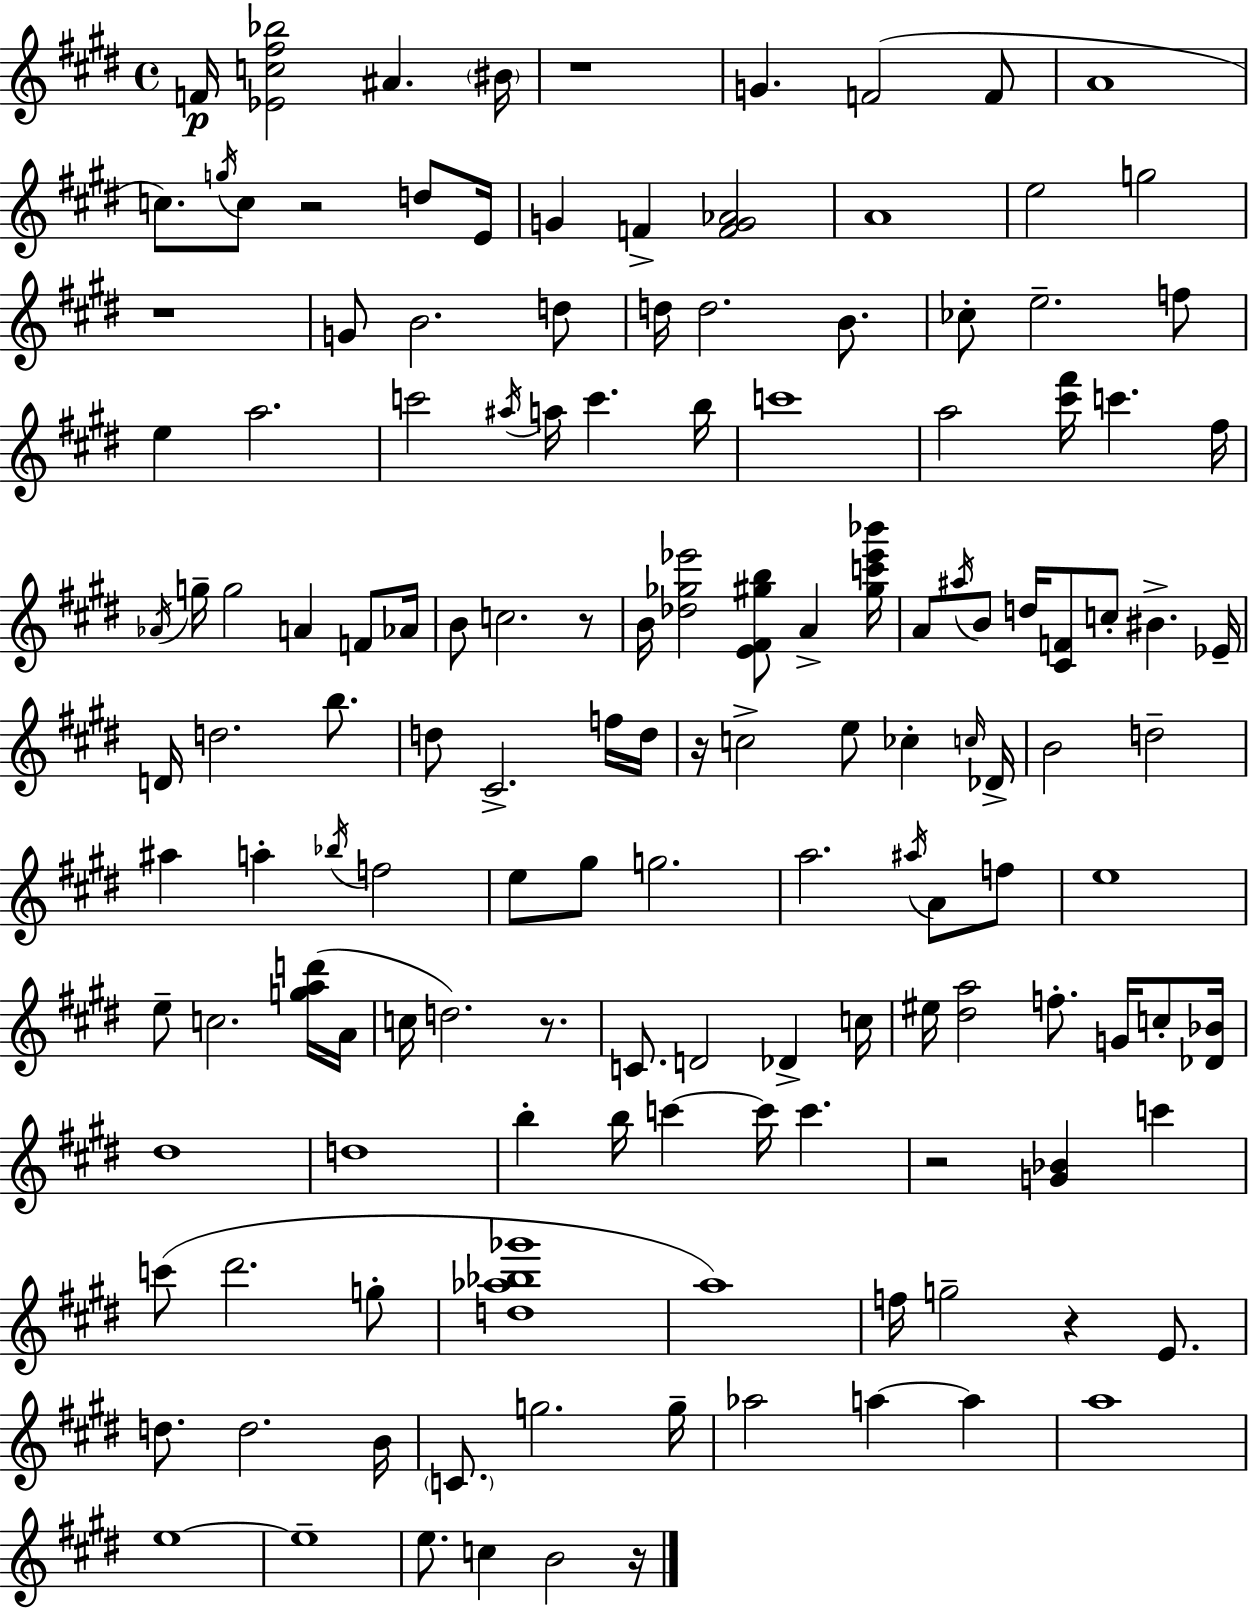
X:1
T:
M:C
L:1/8
K:E
!p!=F/2 [_E=c^f_b]4 ^A3 ^B/2 | z8 | =G3 (=F4 =F | A8 |
=c3/2) {/=g/2} =c z4 =d E/2 | =G2 !accent!=F2 [=F=G_A]4 | A8 | e4 =g4 |
z8 | =G B6 =d | =d/2 =d6 B3/2 | ._c !tenuto!e6 =f |
e2 a6 | =c'4 {/^a/2} =a/2 =c'3 b/2 | =c'8 | a4 [c'f']/2 =c'3 f/2 |
{/_A/2} !tenuto!=g/2 =g4 =A2 =F _A/2 | B =c6 z | B/2 [_d_g_e']4 [=EF^gb] !accent!A2 [^g=c'_e'_b']/2 | A {/^a/2} B =d/2 [C=F] .=c !accent!^B3 !tenuto!_E/2 |
=D/2 =d6 b3/2 | =d !accent!C6 =f/2 =d/2 | z/2 !accent!=c4 e ._c2 {=c/2} !accent!_D/2 | B4 !tenuto!=d4 |
^a2 .=a2 {/_b/2} =f4 | e g =g6 | a6 {/^a/2} =A =f | e8 |
!tenuto!e =c6 ([=ga=d']/2 A/2 | =c/2 =d6) z3/2 | =C3/2 =D4 !accent!_D2 =c/2 | ^e/2 [da]4 .=f3/2 =G/2 .=c [_D_B]/2 |
d8 | =d8 | .b2 b/2 =c'2- =c'/2 =c'3 | z4 [=G_B]2 =c'2 |
(=c' d'6 .=g | [=d_a_b_g']8 | a8) | =f/2 !tenuto!=g4 z2 E3/2 |
=d3/2 =d6 B/2 | =C3/2 =g6 !tenuto!=g/2 | _a4 =a2- =a2 | a8 |
e8- | !tenuto!e8 | e3/2 =c2 B4 z/2 |]